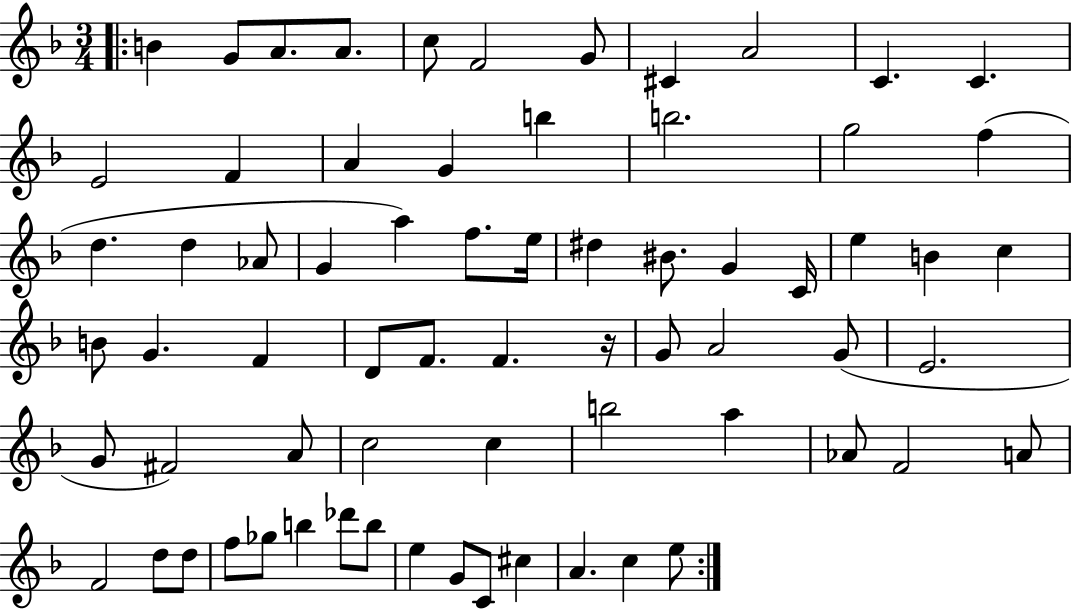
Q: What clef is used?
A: treble